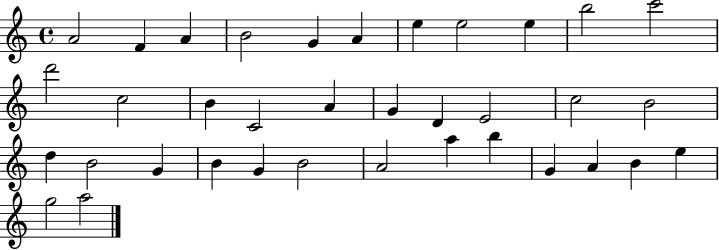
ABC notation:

X:1
T:
M:C
L:1/8
K:C
A4 F2 A2 | B4 G2 A2 | e2 e4 e2 | b4 c'4 |
d'4 c4 | B2 C4 A2 | G2 D2 E4 | c4 B4 |
d2 B4 G2 | B2 G2 B4 | A4 a2 b2 | G2 A2 B2 e2 |
g4 a4 |]